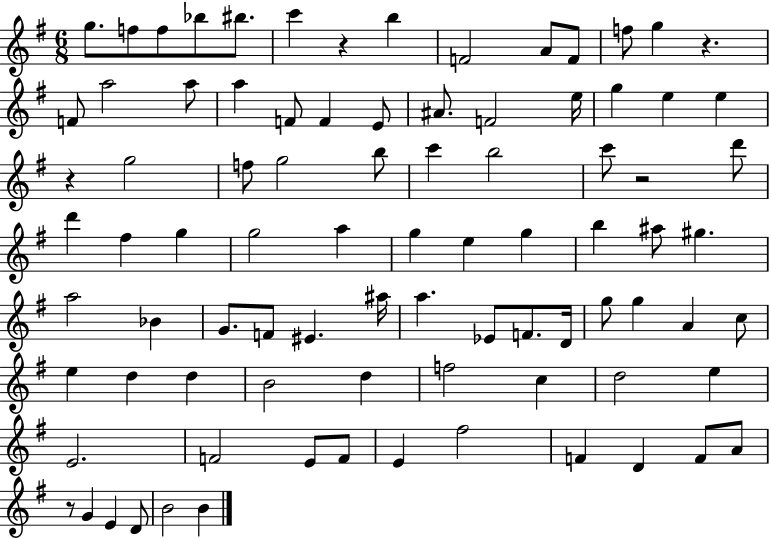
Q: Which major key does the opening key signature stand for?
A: G major